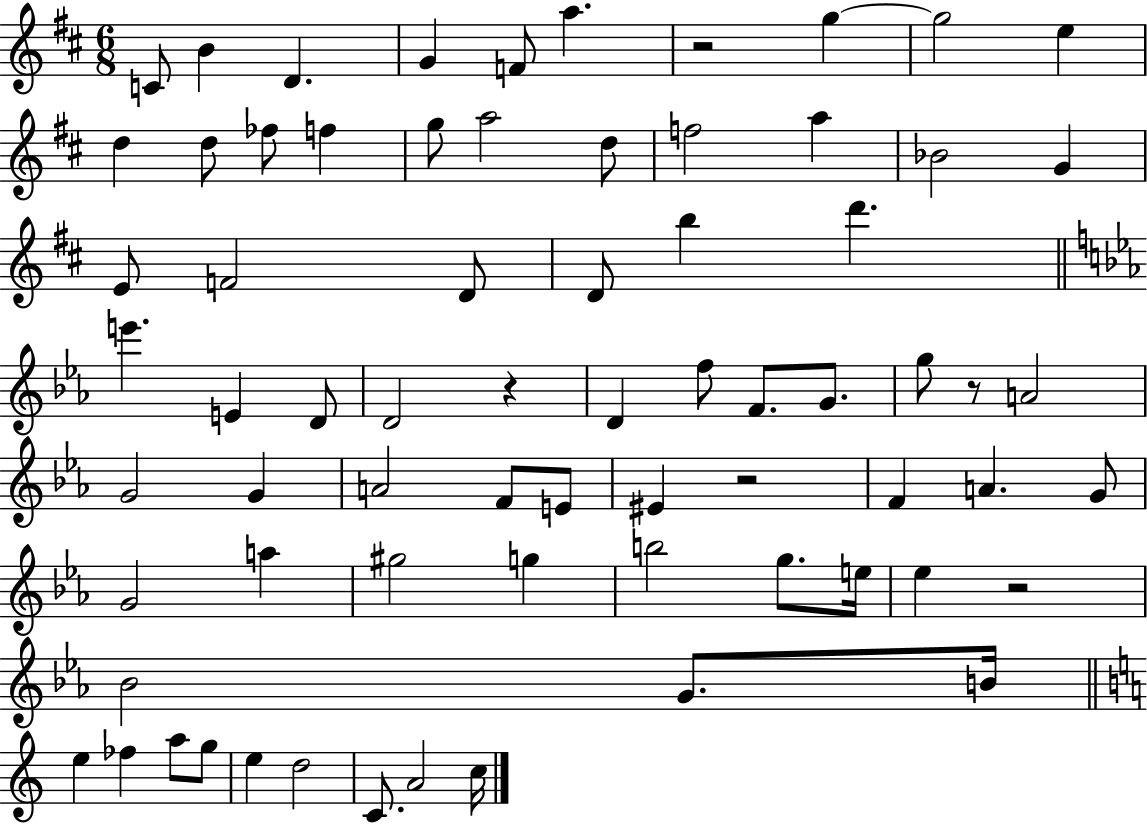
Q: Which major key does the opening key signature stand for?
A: D major